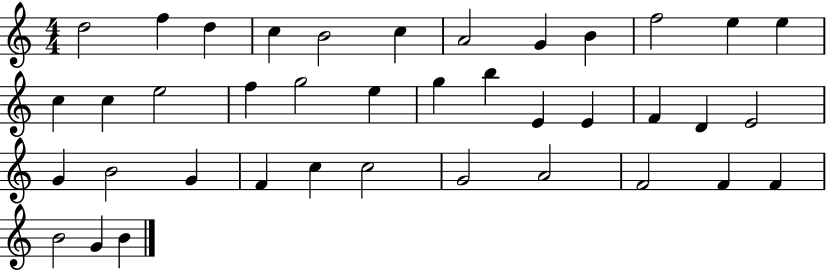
{
  \clef treble
  \numericTimeSignature
  \time 4/4
  \key c \major
  d''2 f''4 d''4 | c''4 b'2 c''4 | a'2 g'4 b'4 | f''2 e''4 e''4 | \break c''4 c''4 e''2 | f''4 g''2 e''4 | g''4 b''4 e'4 e'4 | f'4 d'4 e'2 | \break g'4 b'2 g'4 | f'4 c''4 c''2 | g'2 a'2 | f'2 f'4 f'4 | \break b'2 g'4 b'4 | \bar "|."
}